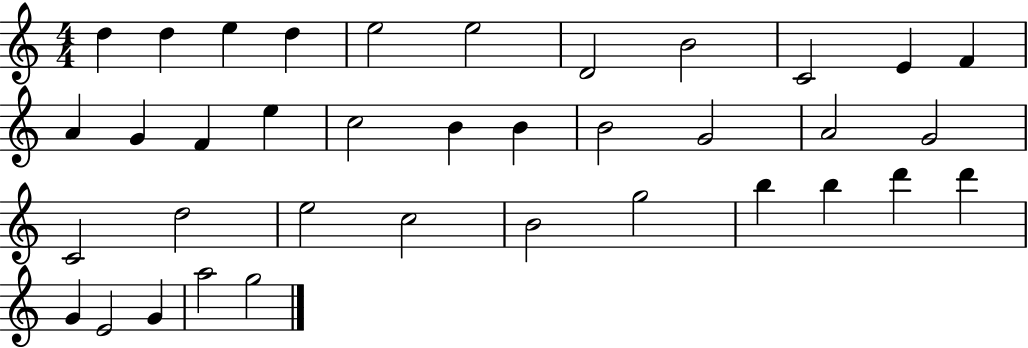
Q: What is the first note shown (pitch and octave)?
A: D5